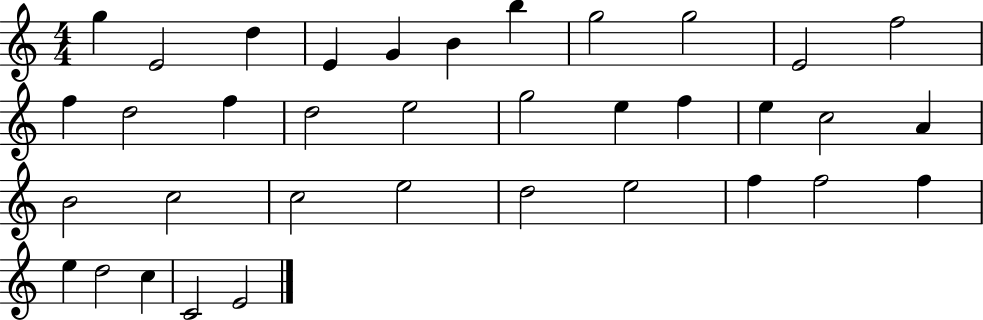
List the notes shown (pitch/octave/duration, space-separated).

G5/q E4/h D5/q E4/q G4/q B4/q B5/q G5/h G5/h E4/h F5/h F5/q D5/h F5/q D5/h E5/h G5/h E5/q F5/q E5/q C5/h A4/q B4/h C5/h C5/h E5/h D5/h E5/h F5/q F5/h F5/q E5/q D5/h C5/q C4/h E4/h